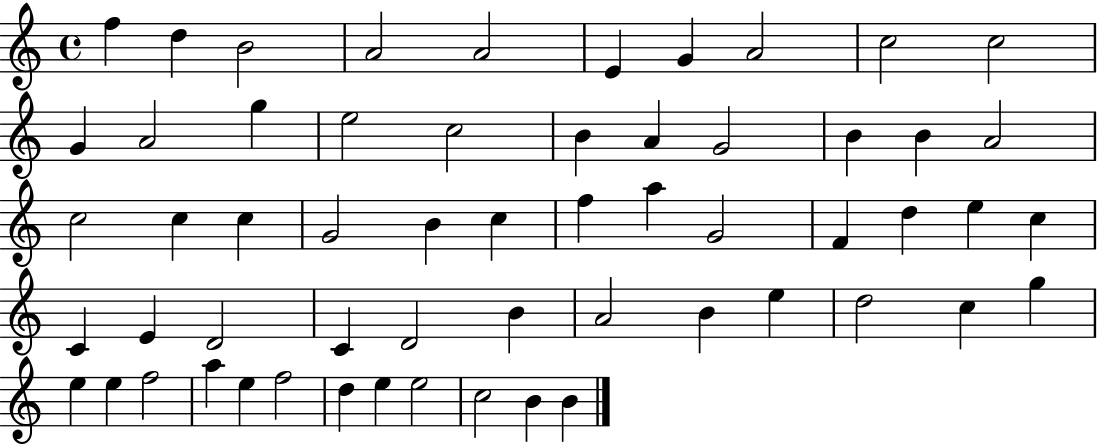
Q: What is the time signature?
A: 4/4